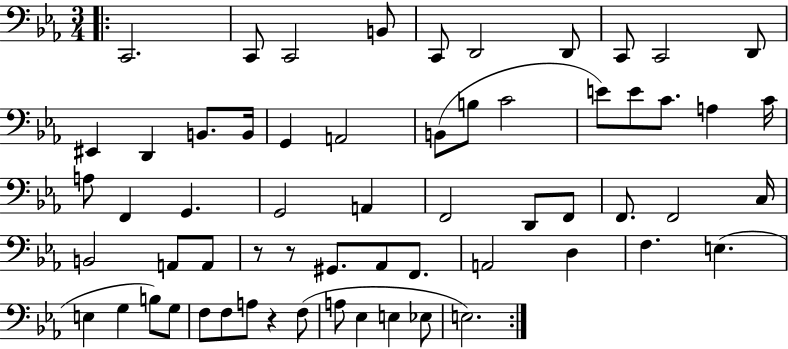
{
  \clef bass
  \numericTimeSignature
  \time 3/4
  \key ees \major
  \repeat volta 2 { \bar ".|:" c,2. | c,8 c,2 b,8 | c,8 d,2 d,8 | c,8 c,2 d,8 | \break eis,4 d,4 b,8. b,16 | g,4 a,2 | b,8( b8 c'2 | e'8) e'8 c'8. a4 c'16 | \break a8 f,4 g,4. | g,2 a,4 | f,2 d,8 f,8 | f,8. f,2 c16 | \break b,2 a,8 a,8 | r8 r8 gis,8. aes,8 f,8. | a,2 d4 | f4. e4.( | \break e4 g4 b8) g8 | f8 f8 a8 r4 f8( | a8 ees4 e4 ees8 | e2.) | \break }
}